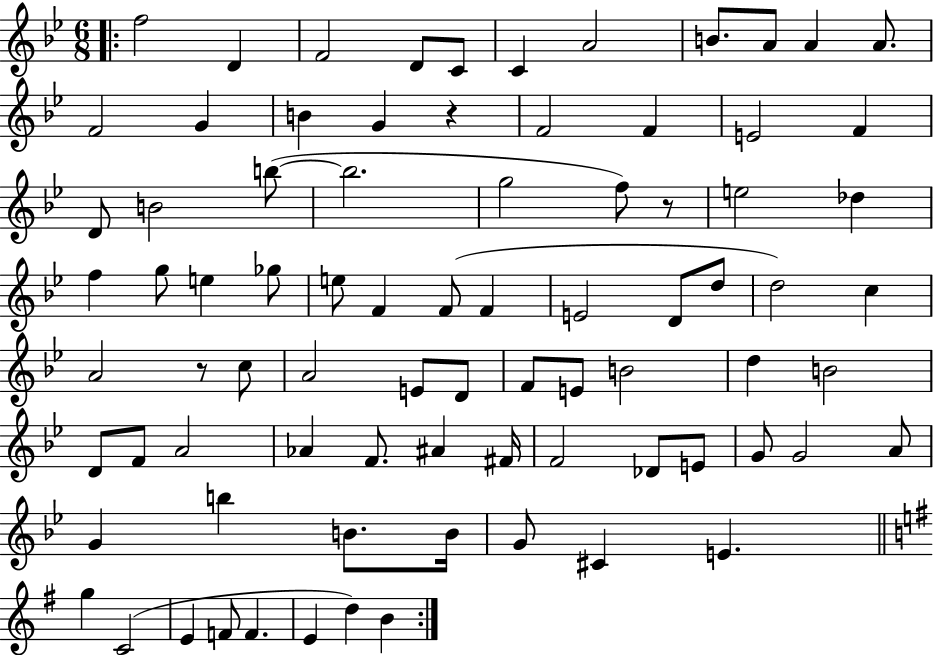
{
  \clef treble
  \numericTimeSignature
  \time 6/8
  \key bes \major
  \repeat volta 2 { \bar ".|:" f''2 d'4 | f'2 d'8 c'8 | c'4 a'2 | b'8. a'8 a'4 a'8. | \break f'2 g'4 | b'4 g'4 r4 | f'2 f'4 | e'2 f'4 | \break d'8 b'2 b''8~( | b''2. | g''2 f''8) r8 | e''2 des''4 | \break f''4 g''8 e''4 ges''8 | e''8 f'4 f'8( f'4 | e'2 d'8 d''8 | d''2) c''4 | \break a'2 r8 c''8 | a'2 e'8 d'8 | f'8 e'8 b'2 | d''4 b'2 | \break d'8 f'8 a'2 | aes'4 f'8. ais'4 fis'16 | f'2 des'8 e'8 | g'8 g'2 a'8 | \break g'4 b''4 b'8. b'16 | g'8 cis'4 e'4. | \bar "||" \break \key g \major g''4 c'2( | e'4 f'8 f'4. | e'4 d''4) b'4 | }
}